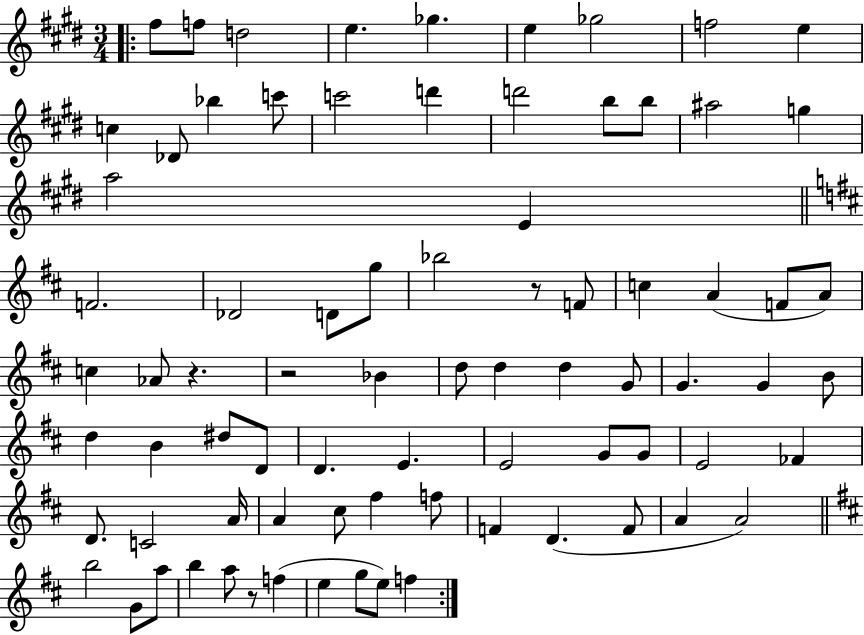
F#5/e F5/e D5/h E5/q. Gb5/q. E5/q Gb5/h F5/h E5/q C5/q Db4/e Bb5/q C6/e C6/h D6/q D6/h B5/e B5/e A#5/h G5/q A5/h E4/q F4/h. Db4/h D4/e G5/e Bb5/h R/e F4/e C5/q A4/q F4/e A4/e C5/q Ab4/e R/q. R/h Bb4/q D5/e D5/q D5/q G4/e G4/q. G4/q B4/e D5/q B4/q D#5/e D4/e D4/q. E4/q. E4/h G4/e G4/e E4/h Fb4/q D4/e. C4/h A4/s A4/q C#5/e F#5/q F5/e F4/q D4/q. F4/e A4/q A4/h B5/h G4/e A5/e B5/q A5/e R/e F5/q E5/q G5/e E5/e F5/q